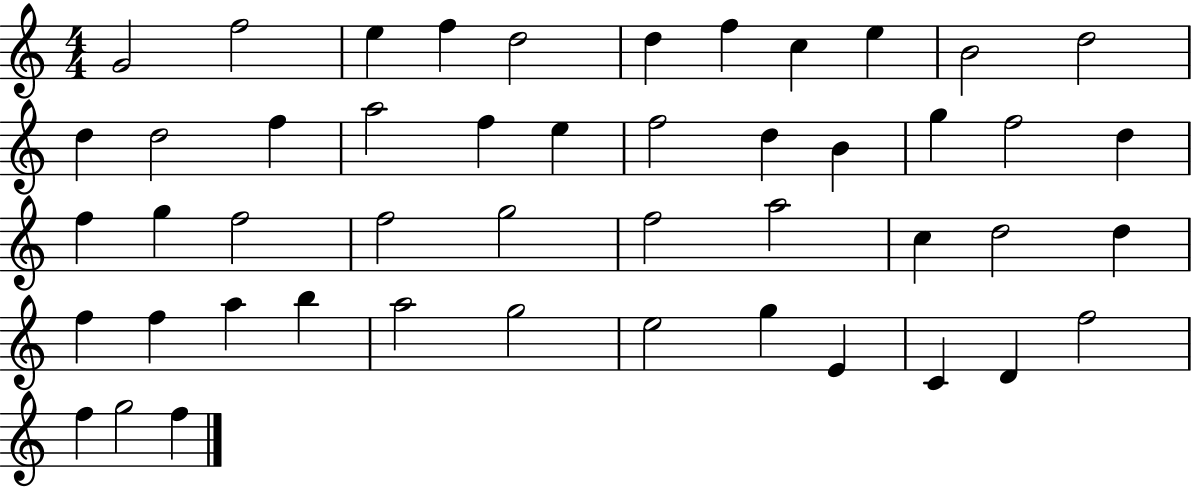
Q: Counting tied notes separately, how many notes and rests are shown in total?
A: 48